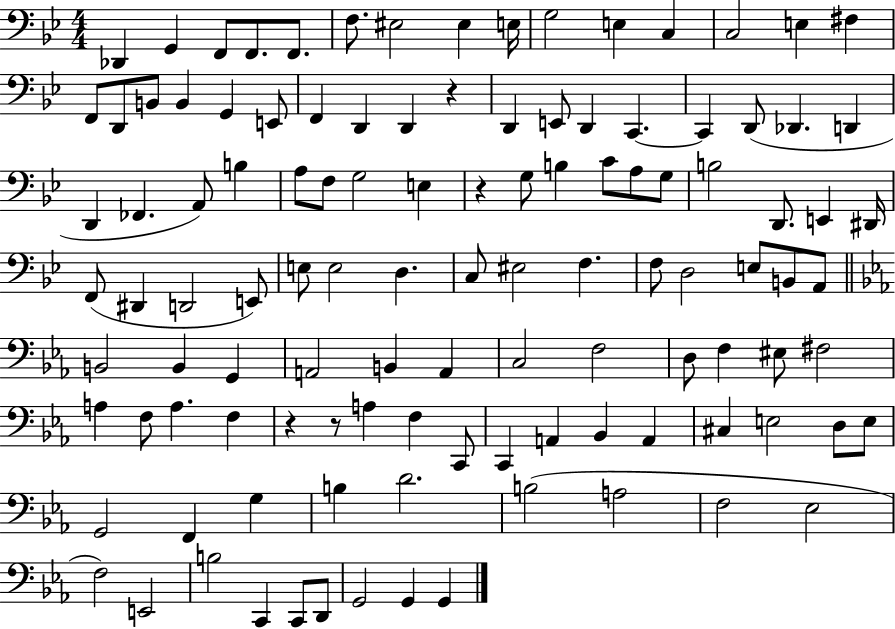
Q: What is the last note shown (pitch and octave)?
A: G2